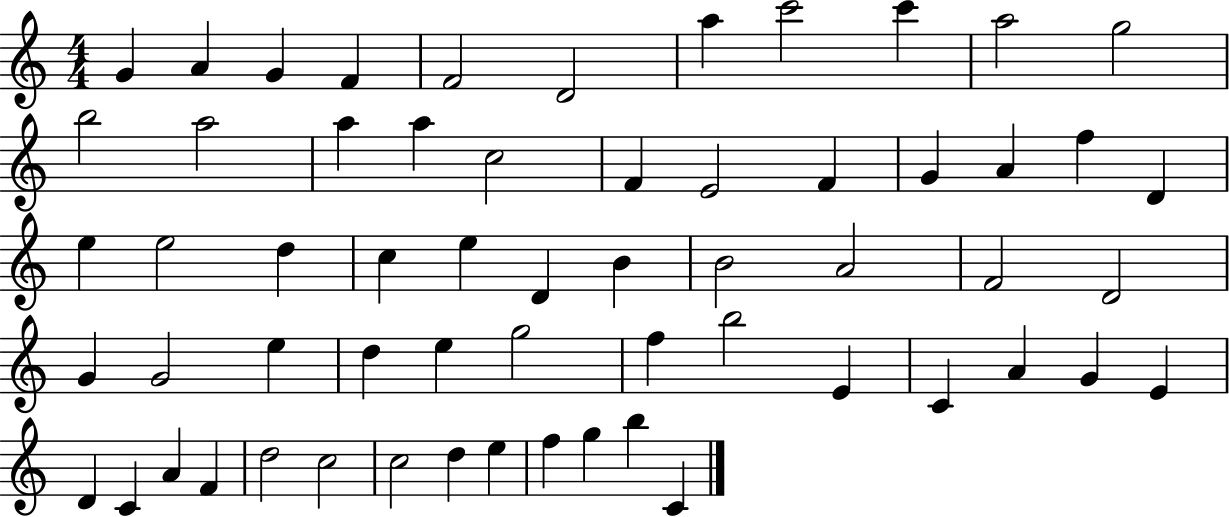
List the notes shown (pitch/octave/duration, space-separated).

G4/q A4/q G4/q F4/q F4/h D4/h A5/q C6/h C6/q A5/h G5/h B5/h A5/h A5/q A5/q C5/h F4/q E4/h F4/q G4/q A4/q F5/q D4/q E5/q E5/h D5/q C5/q E5/q D4/q B4/q B4/h A4/h F4/h D4/h G4/q G4/h E5/q D5/q E5/q G5/h F5/q B5/h E4/q C4/q A4/q G4/q E4/q D4/q C4/q A4/q F4/q D5/h C5/h C5/h D5/q E5/q F5/q G5/q B5/q C4/q